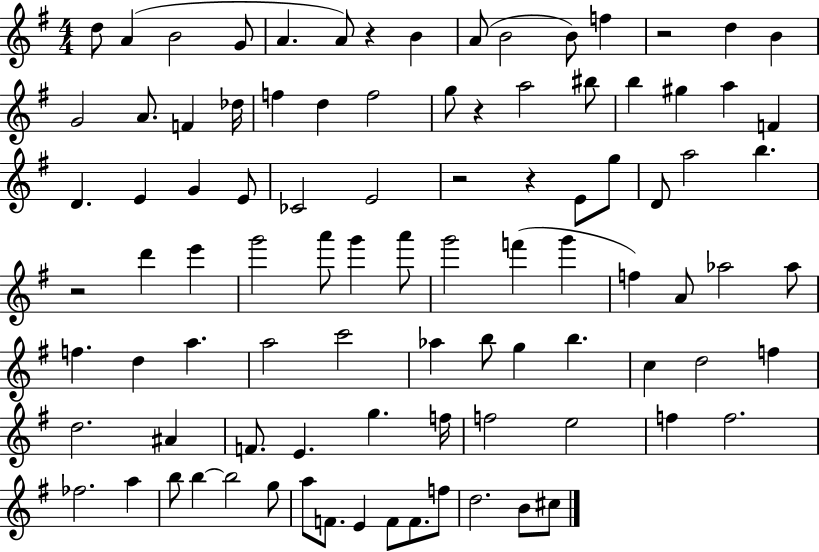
{
  \clef treble
  \numericTimeSignature
  \time 4/4
  \key g \major
  d''8 a'4( b'2 g'8 | a'4. a'8) r4 b'4 | a'8( b'2 b'8) f''4 | r2 d''4 b'4 | \break g'2 a'8. f'4 des''16 | f''4 d''4 f''2 | g''8 r4 a''2 bis''8 | b''4 gis''4 a''4 f'4 | \break d'4. e'4 g'4 e'8 | ces'2 e'2 | r2 r4 e'8 g''8 | d'8 a''2 b''4. | \break r2 d'''4 e'''4 | g'''2 a'''8 g'''4 a'''8 | g'''2 f'''4( g'''4 | f''4) a'8 aes''2 aes''8 | \break f''4. d''4 a''4. | a''2 c'''2 | aes''4 b''8 g''4 b''4. | c''4 d''2 f''4 | \break d''2. ais'4 | f'8. e'4. g''4. f''16 | f''2 e''2 | f''4 f''2. | \break fes''2. a''4 | b''8 b''4~ b''2 g''8 | a''8 f'8. e'4 f'8 f'8. f''8 | d''2. b'8 cis''8 | \break \bar "|."
}